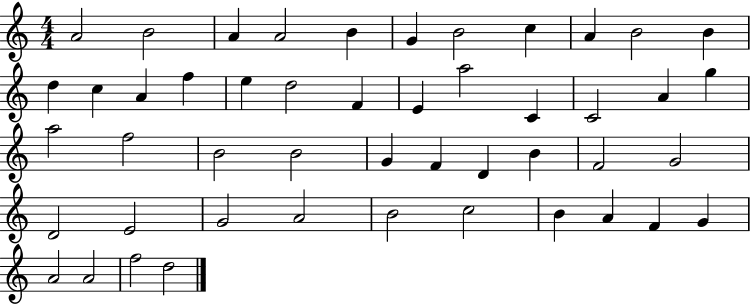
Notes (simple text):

A4/h B4/h A4/q A4/h B4/q G4/q B4/h C5/q A4/q B4/h B4/q D5/q C5/q A4/q F5/q E5/q D5/h F4/q E4/q A5/h C4/q C4/h A4/q G5/q A5/h F5/h B4/h B4/h G4/q F4/q D4/q B4/q F4/h G4/h D4/h E4/h G4/h A4/h B4/h C5/h B4/q A4/q F4/q G4/q A4/h A4/h F5/h D5/h